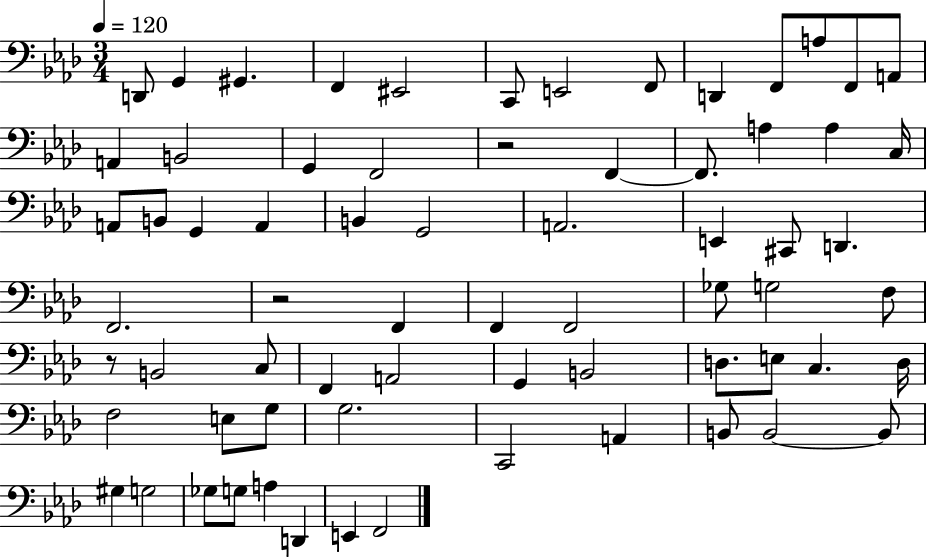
X:1
T:
M:3/4
L:1/8
Q:1/4=120
K:Ab clef=bass
=D,, G,,2 ^G,,3 | F,,2 ^E,,4 | C,, =E,,4 F,, | =D,,2 F,, =A, F,, =A,, |
=A,,2 =B,,4 | G,,2 F,,4 | z4 F,,2- | F,,3/2 =A,2 =A,2 C,/2 |
=A,, =B,, G,,2 =A,,2 | =B,,2 G,,4 | =A,,6 | =E,,2 ^C,, =D,,3 |
F,,6 | z4 F,,2 | F,,2 F,,4 | _G, =G,4 F, |
z =B,,4 C, | F,,2 =A,,4 | G,,2 =B,,4 | =D,3/2 =E, C,3 =D,/2 |
F,4 =E, G, | G,6 | C,,4 =A,,2 | =B,, =B,,4- =B,, |
^G,2 =G,4 | _G, =G, =A,2 =D,,2 | =E,,2 F,,4 |]